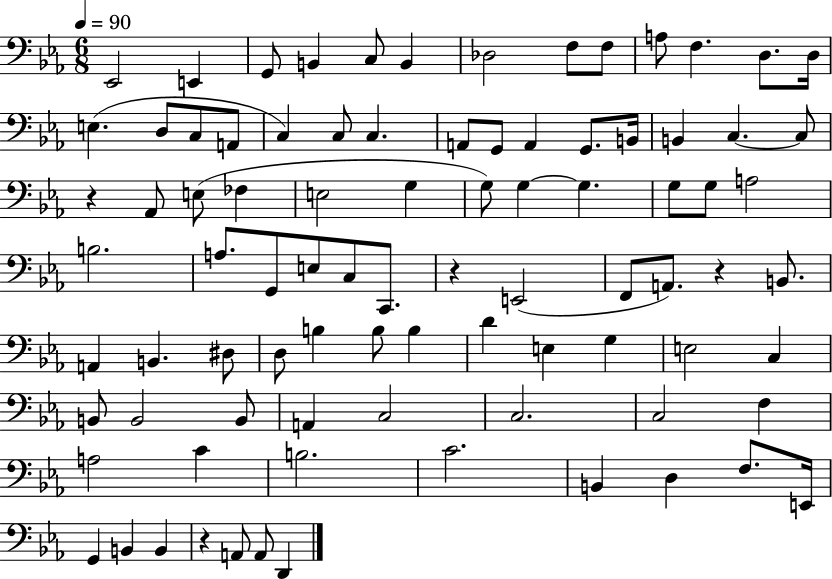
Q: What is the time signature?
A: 6/8